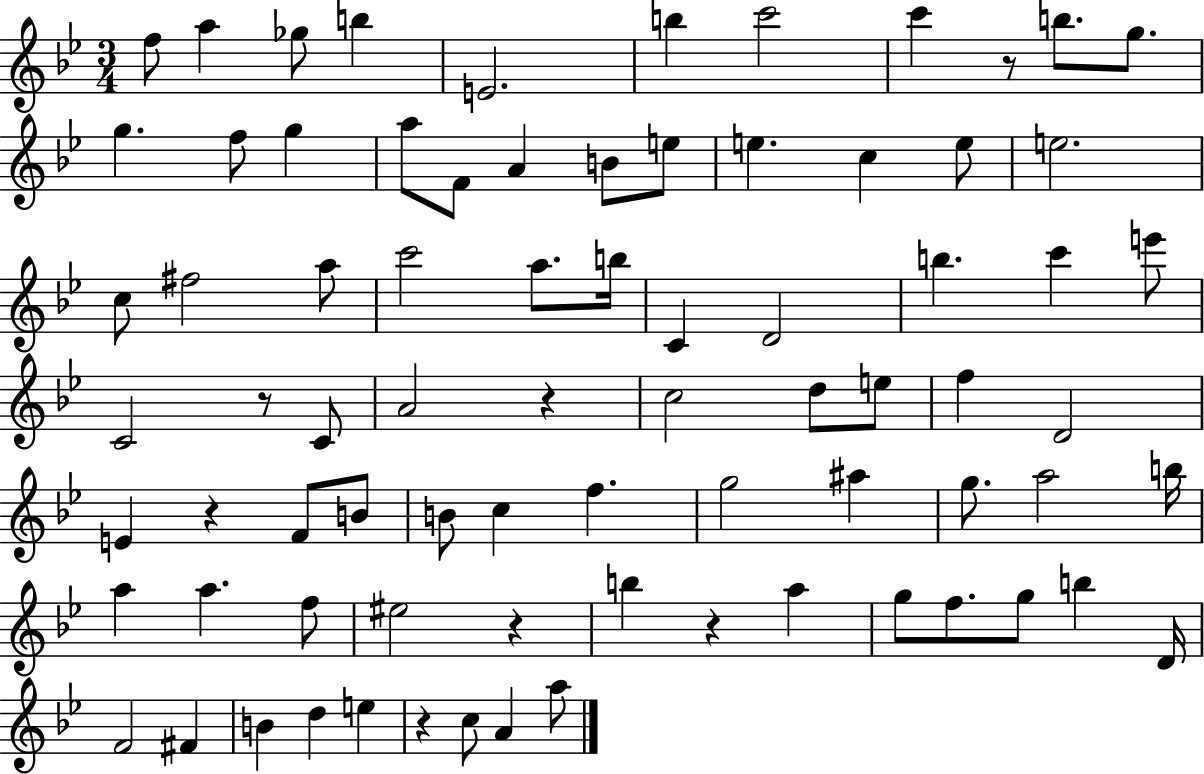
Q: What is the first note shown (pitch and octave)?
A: F5